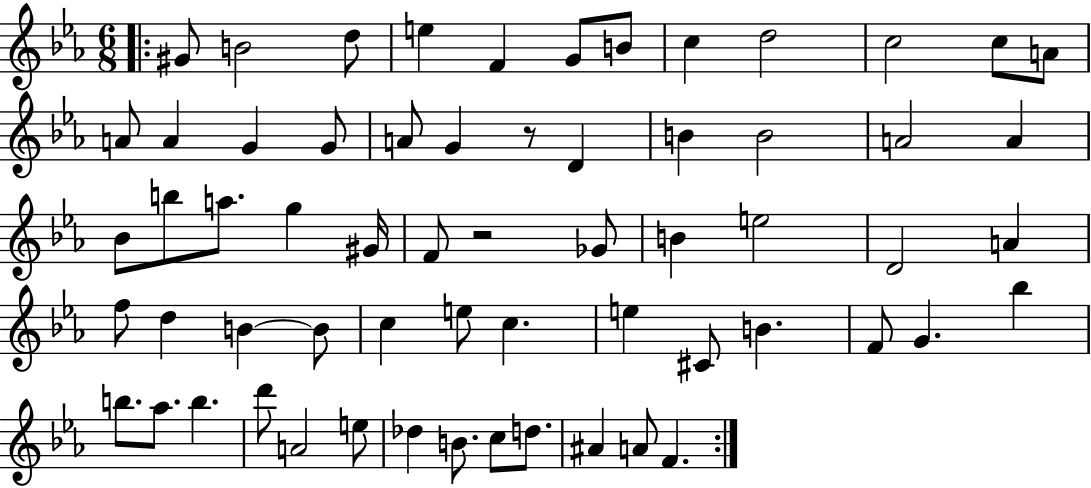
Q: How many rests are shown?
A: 2